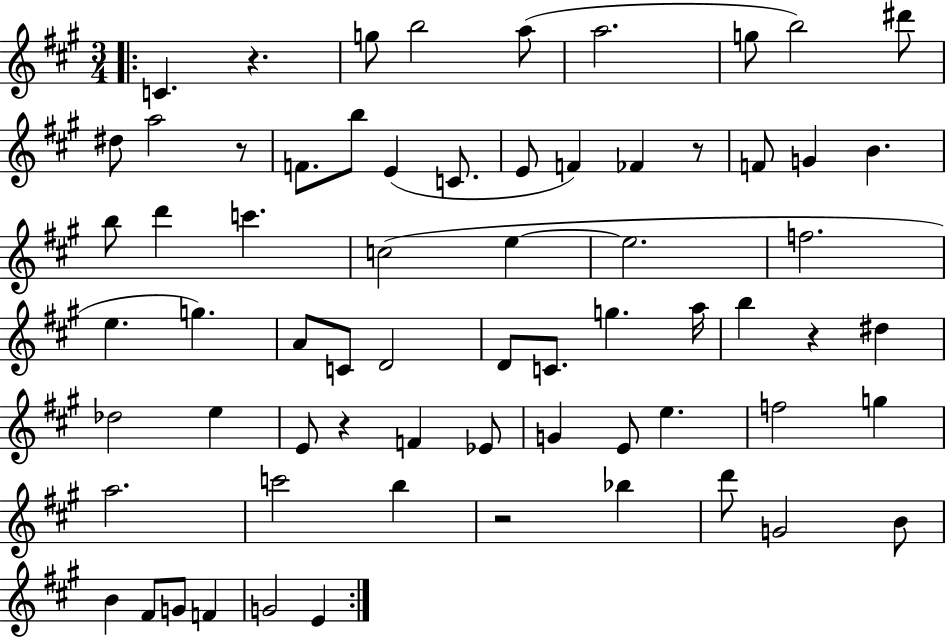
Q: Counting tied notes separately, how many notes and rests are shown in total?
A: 67